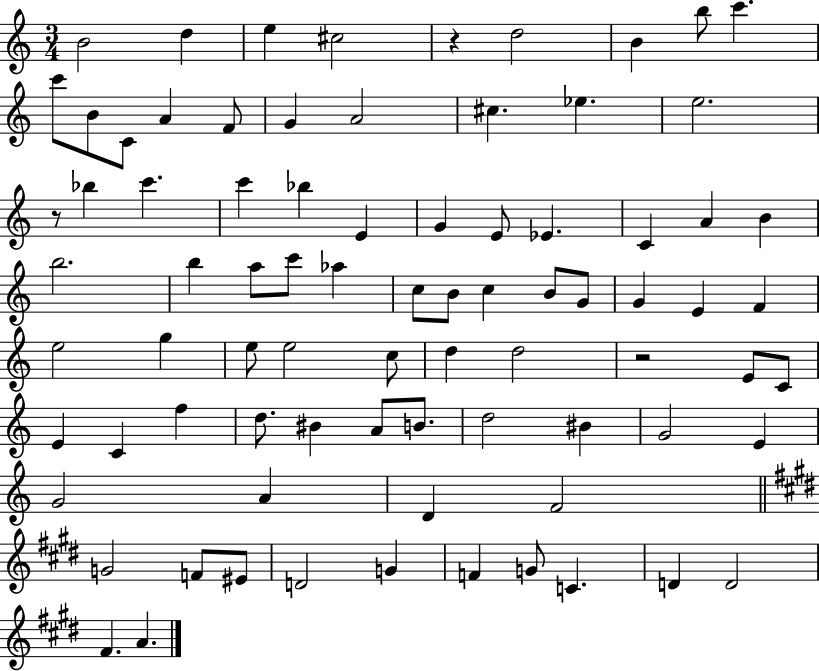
X:1
T:
M:3/4
L:1/8
K:C
B4 d2 | e2 ^c4 | z2 d4 | B2 b c'3 |
c' B C A2 F | G2 A4 | ^c3 _e3 | e6 |
z _b2 c'3 | c'2 _b2 E2 | G2 E _E3 | C2 A2 B2 |
b6 | b2 a c' _a2 | c B c2 B G | G2 E2 F2 |
e4 g2 | e e4 c | d2 d4 | z4 E C |
E2 C2 f2 | d3/2 ^B2 A =B3/2 | d4 ^B2 | G4 E2 |
G4 A2 | D2 F4 ||
K:E
=G4 =F ^E | =D4 =G2 | =F2 =G =C3 | =D2 =D4 |
F3 A3 |]